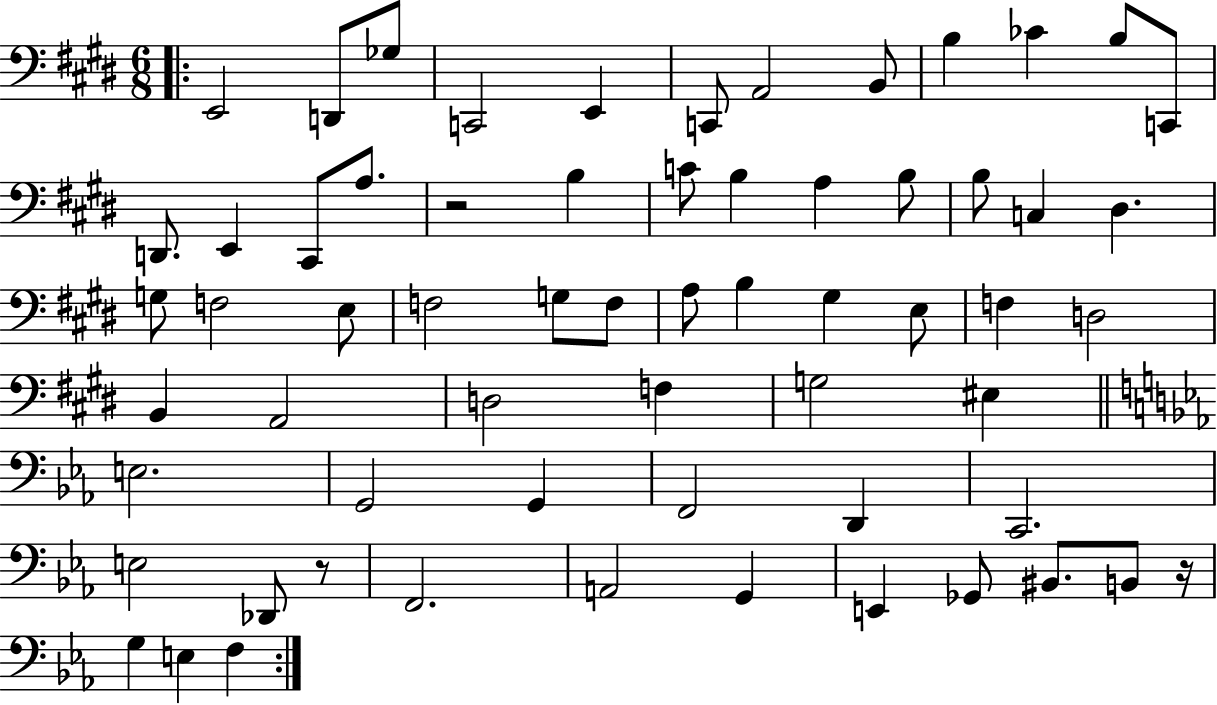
E2/h D2/e Gb3/e C2/h E2/q C2/e A2/h B2/e B3/q Cb4/q B3/e C2/e D2/e. E2/q C#2/e A3/e. R/h B3/q C4/e B3/q A3/q B3/e B3/e C3/q D#3/q. G3/e F3/h E3/e F3/h G3/e F3/e A3/e B3/q G#3/q E3/e F3/q D3/h B2/q A2/h D3/h F3/q G3/h E#3/q E3/h. G2/h G2/q F2/h D2/q C2/h. E3/h Db2/e R/e F2/h. A2/h G2/q E2/q Gb2/e B#2/e. B2/e R/s G3/q E3/q F3/q